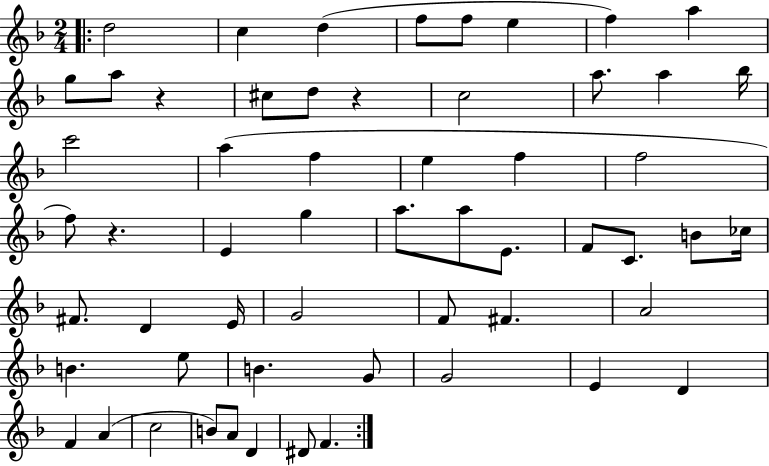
D5/h C5/q D5/q F5/e F5/e E5/q F5/q A5/q G5/e A5/e R/q C#5/e D5/e R/q C5/h A5/e. A5/q Bb5/s C6/h A5/q F5/q E5/q F5/q F5/h F5/e R/q. E4/q G5/q A5/e. A5/e E4/e. F4/e C4/e. B4/e Cb5/s F#4/e. D4/q E4/s G4/h F4/e F#4/q. A4/h B4/q. E5/e B4/q. G4/e G4/h E4/q D4/q F4/q A4/q C5/h B4/e A4/e D4/q D#4/e F4/q.